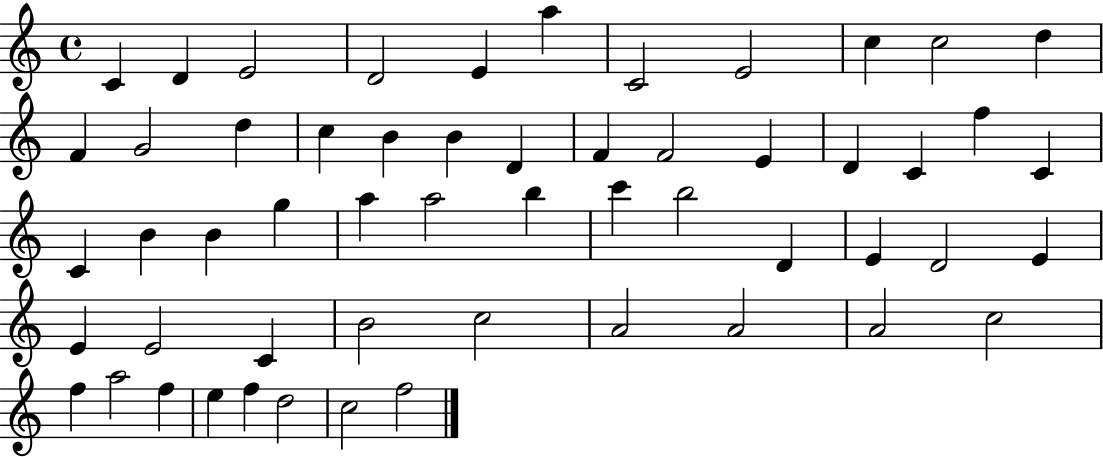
C4/q D4/q E4/h D4/h E4/q A5/q C4/h E4/h C5/q C5/h D5/q F4/q G4/h D5/q C5/q B4/q B4/q D4/q F4/q F4/h E4/q D4/q C4/q F5/q C4/q C4/q B4/q B4/q G5/q A5/q A5/h B5/q C6/q B5/h D4/q E4/q D4/h E4/q E4/q E4/h C4/q B4/h C5/h A4/h A4/h A4/h C5/h F5/q A5/h F5/q E5/q F5/q D5/h C5/h F5/h